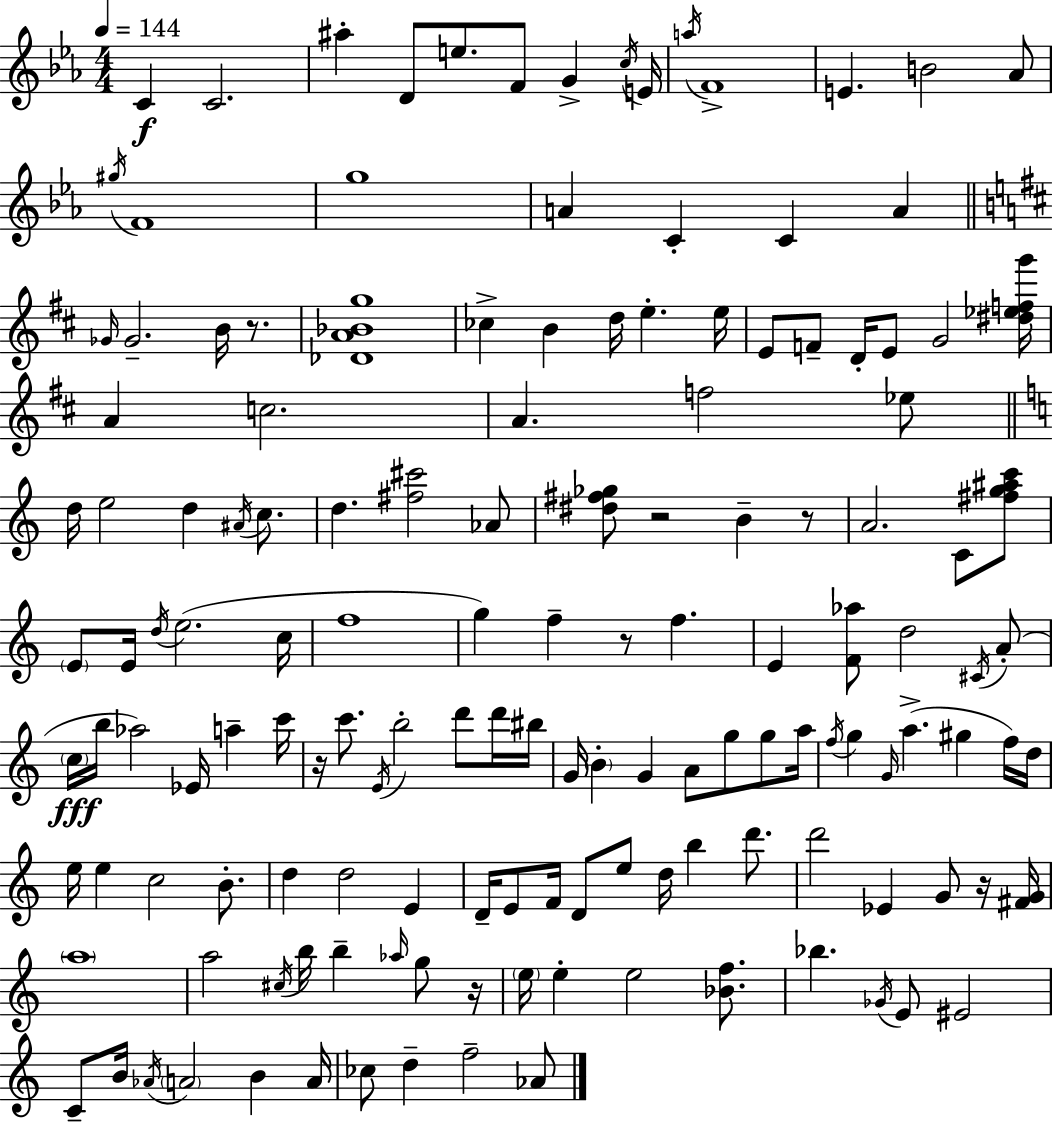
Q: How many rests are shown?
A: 7